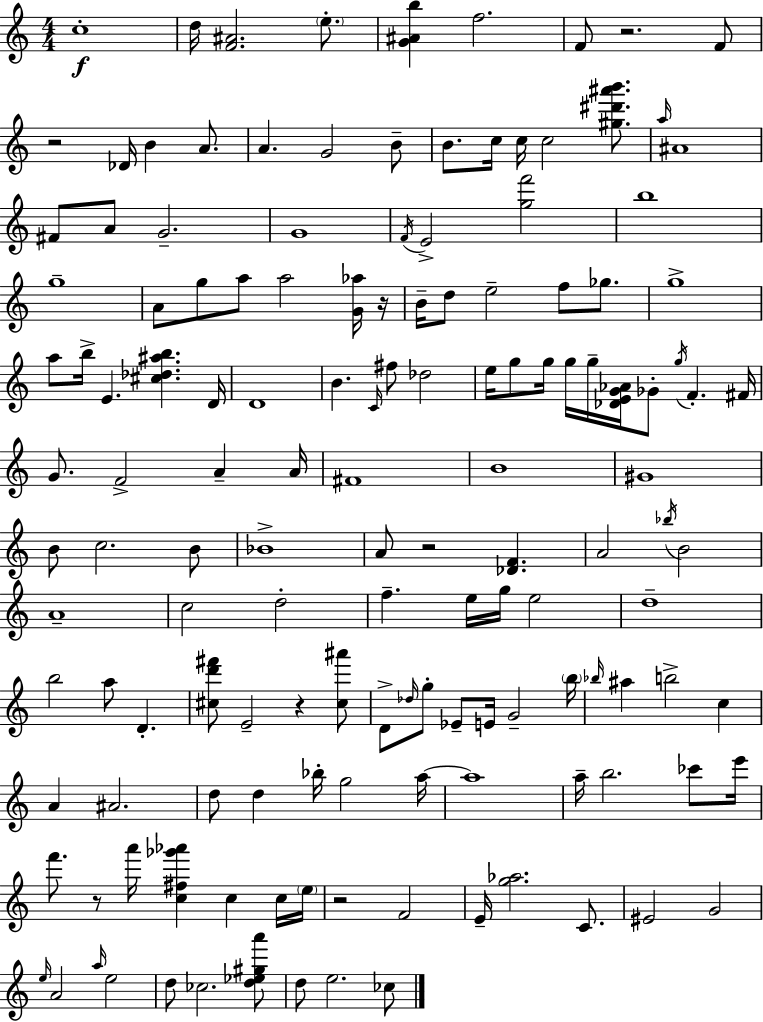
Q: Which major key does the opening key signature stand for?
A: C major